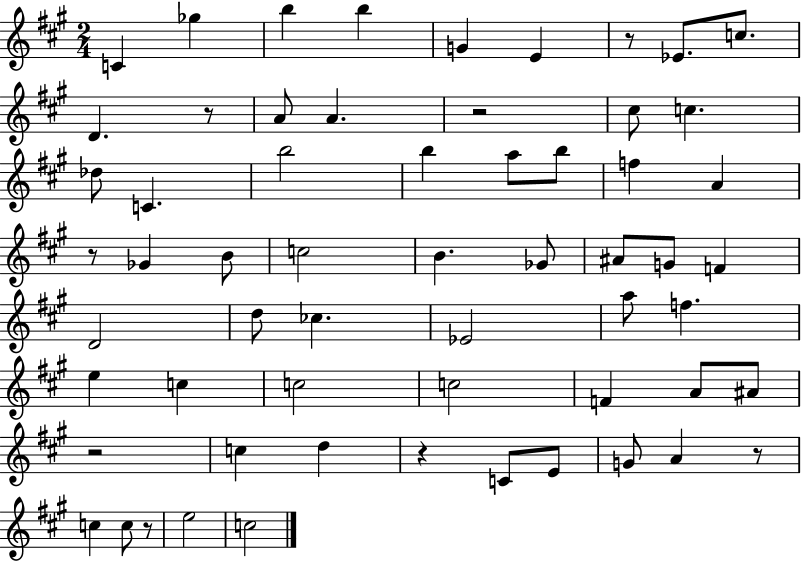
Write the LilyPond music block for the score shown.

{
  \clef treble
  \numericTimeSignature
  \time 2/4
  \key a \major
  c'4 ges''4 | b''4 b''4 | g'4 e'4 | r8 ees'8. c''8. | \break d'4. r8 | a'8 a'4. | r2 | cis''8 c''4. | \break des''8 c'4. | b''2 | b''4 a''8 b''8 | f''4 a'4 | \break r8 ges'4 b'8 | c''2 | b'4. ges'8 | ais'8 g'8 f'4 | \break d'2 | d''8 ces''4. | ees'2 | a''8 f''4. | \break e''4 c''4 | c''2 | c''2 | f'4 a'8 ais'8 | \break r2 | c''4 d''4 | r4 c'8 e'8 | g'8 a'4 r8 | \break c''4 c''8 r8 | e''2 | c''2 | \bar "|."
}